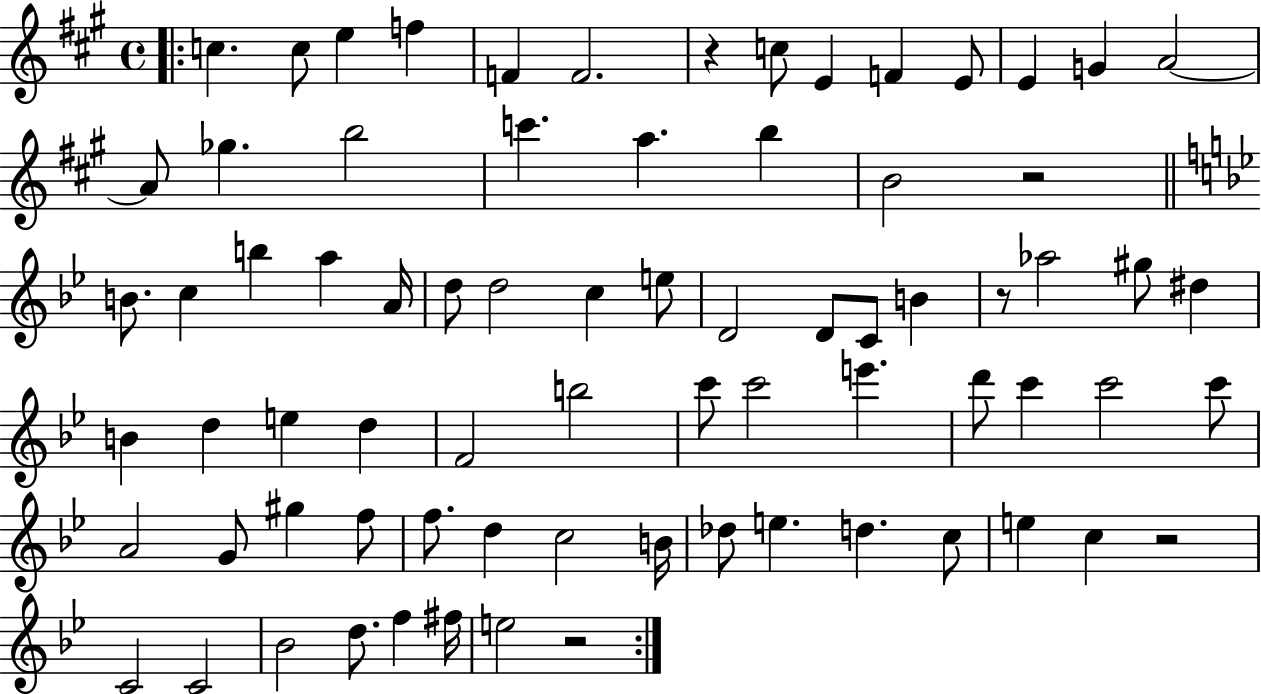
{
  \clef treble
  \time 4/4
  \defaultTimeSignature
  \key a \major
  \repeat volta 2 { \bar ".|:" c''4. c''8 e''4 f''4 | f'4 f'2. | r4 c''8 e'4 f'4 e'8 | e'4 g'4 a'2~ | \break a'8 ges''4. b''2 | c'''4. a''4. b''4 | b'2 r2 | \bar "||" \break \key bes \major b'8. c''4 b''4 a''4 a'16 | d''8 d''2 c''4 e''8 | d'2 d'8 c'8 b'4 | r8 aes''2 gis''8 dis''4 | \break b'4 d''4 e''4 d''4 | f'2 b''2 | c'''8 c'''2 e'''4. | d'''8 c'''4 c'''2 c'''8 | \break a'2 g'8 gis''4 f''8 | f''8. d''4 c''2 b'16 | des''8 e''4. d''4. c''8 | e''4 c''4 r2 | \break c'2 c'2 | bes'2 d''8. f''4 fis''16 | e''2 r2 | }
}